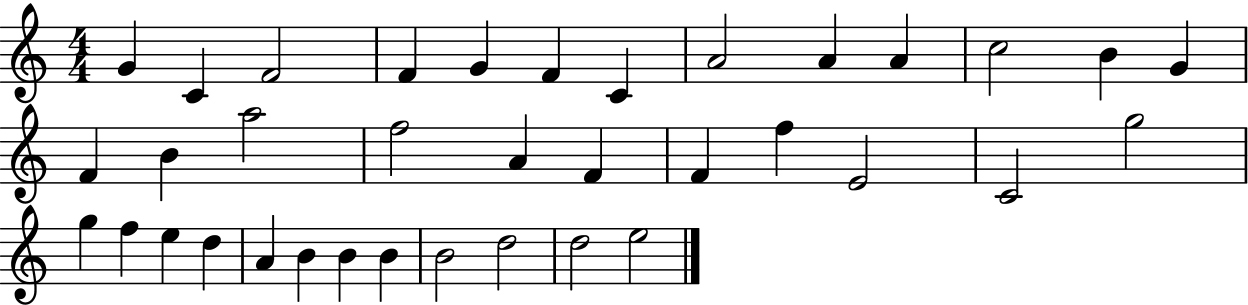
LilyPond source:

{
  \clef treble
  \numericTimeSignature
  \time 4/4
  \key c \major
  g'4 c'4 f'2 | f'4 g'4 f'4 c'4 | a'2 a'4 a'4 | c''2 b'4 g'4 | \break f'4 b'4 a''2 | f''2 a'4 f'4 | f'4 f''4 e'2 | c'2 g''2 | \break g''4 f''4 e''4 d''4 | a'4 b'4 b'4 b'4 | b'2 d''2 | d''2 e''2 | \break \bar "|."
}